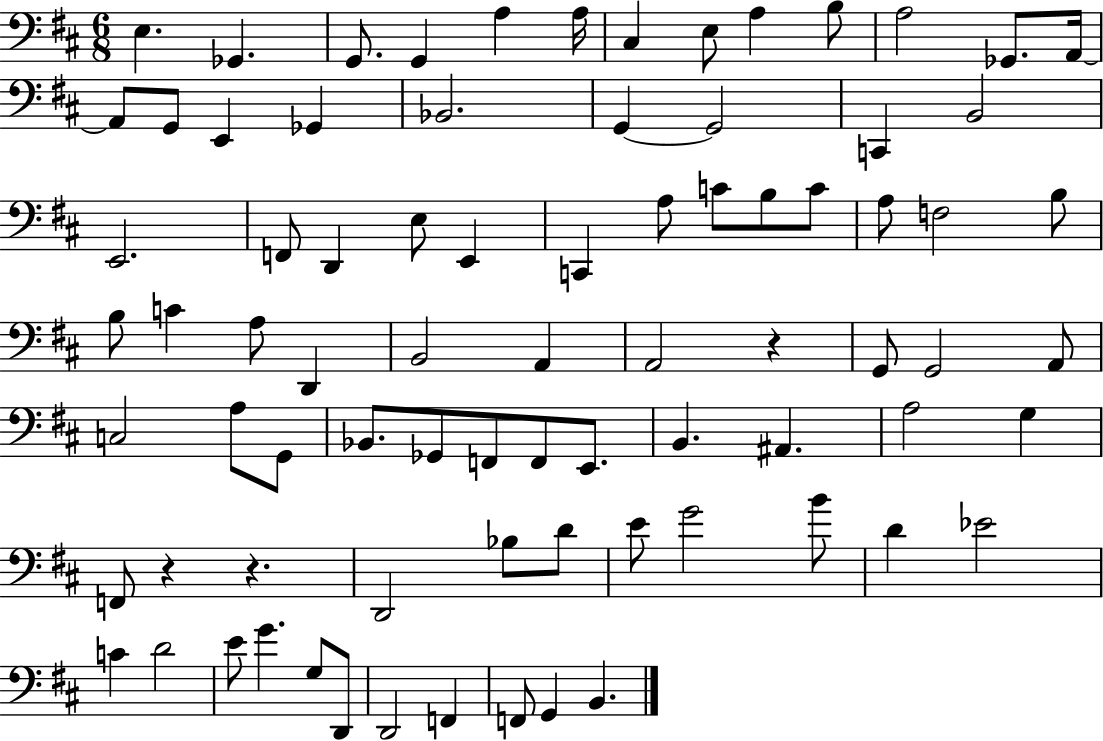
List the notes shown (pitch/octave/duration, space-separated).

E3/q. Gb2/q. G2/e. G2/q A3/q A3/s C#3/q E3/e A3/q B3/e A3/h Gb2/e. A2/s A2/e G2/e E2/q Gb2/q Bb2/h. G2/q G2/h C2/q B2/h E2/h. F2/e D2/q E3/e E2/q C2/q A3/e C4/e B3/e C4/e A3/e F3/h B3/e B3/e C4/q A3/e D2/q B2/h A2/q A2/h R/q G2/e G2/h A2/e C3/h A3/e G2/e Bb2/e. Gb2/e F2/e F2/e E2/e. B2/q. A#2/q. A3/h G3/q F2/e R/q R/q. D2/h Bb3/e D4/e E4/e G4/h B4/e D4/q Eb4/h C4/q D4/h E4/e G4/q. G3/e D2/e D2/h F2/q F2/e G2/q B2/q.